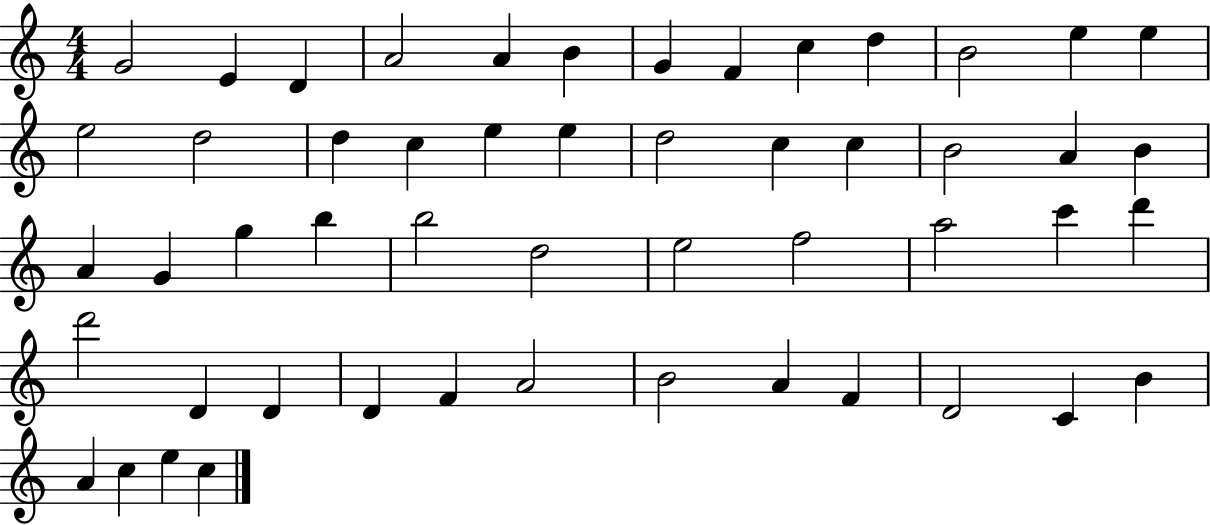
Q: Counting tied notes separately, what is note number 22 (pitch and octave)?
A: C5